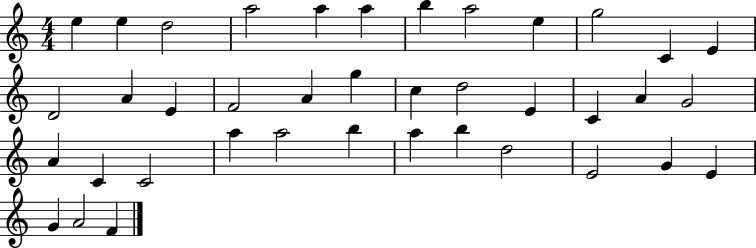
E5/q E5/q D5/h A5/h A5/q A5/q B5/q A5/h E5/q G5/h C4/q E4/q D4/h A4/q E4/q F4/h A4/q G5/q C5/q D5/h E4/q C4/q A4/q G4/h A4/q C4/q C4/h A5/q A5/h B5/q A5/q B5/q D5/h E4/h G4/q E4/q G4/q A4/h F4/q